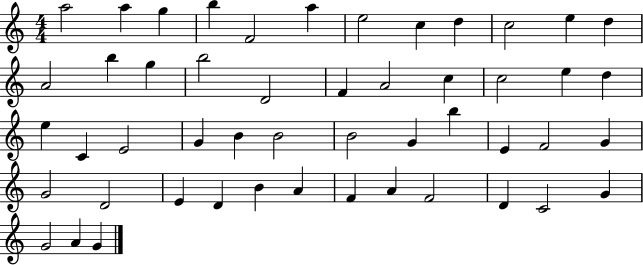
A5/h A5/q G5/q B5/q F4/h A5/q E5/h C5/q D5/q C5/h E5/q D5/q A4/h B5/q G5/q B5/h D4/h F4/q A4/h C5/q C5/h E5/q D5/q E5/q C4/q E4/h G4/q B4/q B4/h B4/h G4/q B5/q E4/q F4/h G4/q G4/h D4/h E4/q D4/q B4/q A4/q F4/q A4/q F4/h D4/q C4/h G4/q G4/h A4/q G4/q